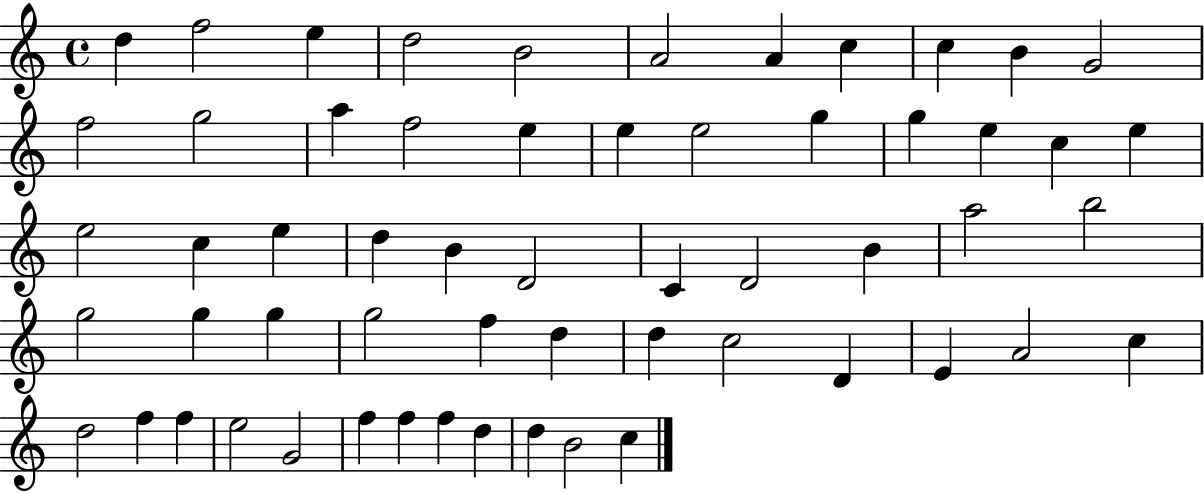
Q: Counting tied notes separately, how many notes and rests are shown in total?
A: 58